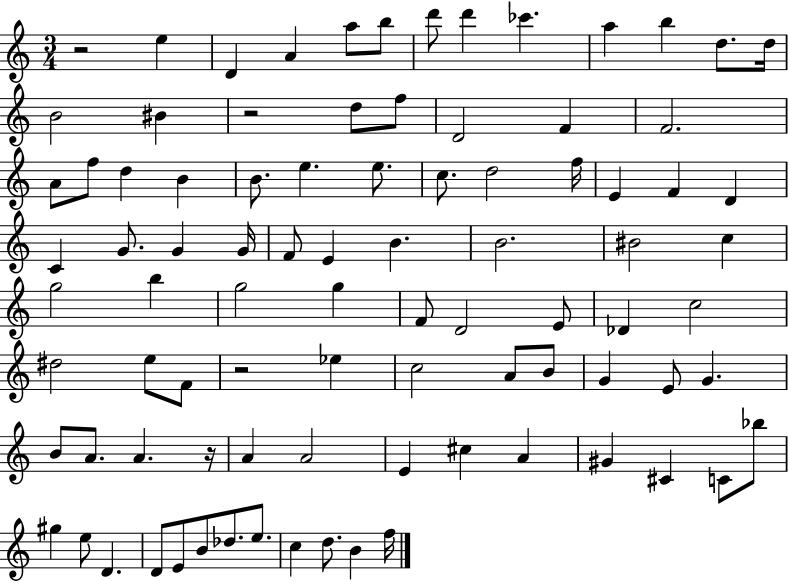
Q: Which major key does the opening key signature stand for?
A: C major